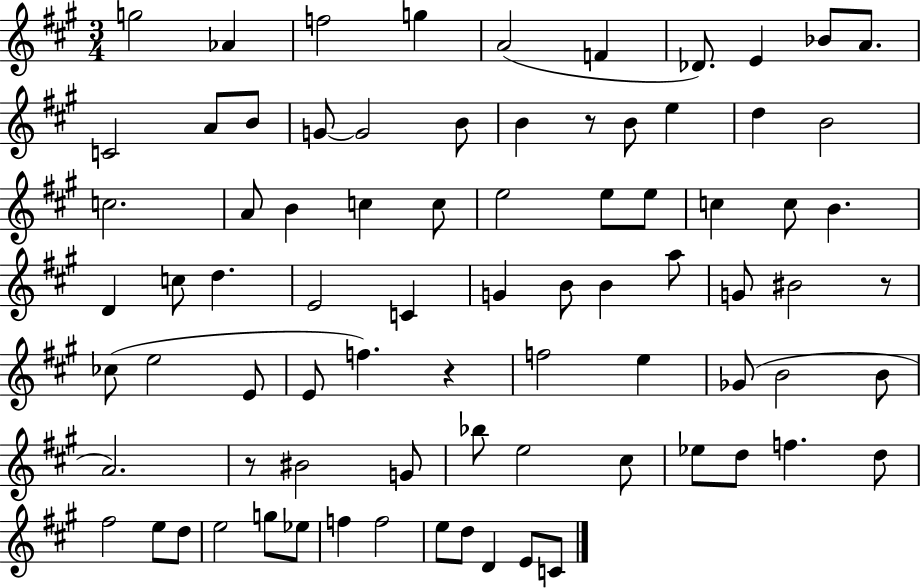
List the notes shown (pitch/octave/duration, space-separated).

G5/h Ab4/q F5/h G5/q A4/h F4/q Db4/e. E4/q Bb4/e A4/e. C4/h A4/e B4/e G4/e G4/h B4/e B4/q R/e B4/e E5/q D5/q B4/h C5/h. A4/e B4/q C5/q C5/e E5/h E5/e E5/e C5/q C5/e B4/q. D4/q C5/e D5/q. E4/h C4/q G4/q B4/e B4/q A5/e G4/e B#4/h R/e Cb5/e E5/h E4/e E4/e F5/q. R/q F5/h E5/q Gb4/e B4/h B4/e A4/h. R/e B#4/h G4/e Bb5/e E5/h C#5/e Eb5/e D5/e F5/q. D5/e F#5/h E5/e D5/e E5/h G5/e Eb5/e F5/q F5/h E5/e D5/e D4/q E4/e C4/e